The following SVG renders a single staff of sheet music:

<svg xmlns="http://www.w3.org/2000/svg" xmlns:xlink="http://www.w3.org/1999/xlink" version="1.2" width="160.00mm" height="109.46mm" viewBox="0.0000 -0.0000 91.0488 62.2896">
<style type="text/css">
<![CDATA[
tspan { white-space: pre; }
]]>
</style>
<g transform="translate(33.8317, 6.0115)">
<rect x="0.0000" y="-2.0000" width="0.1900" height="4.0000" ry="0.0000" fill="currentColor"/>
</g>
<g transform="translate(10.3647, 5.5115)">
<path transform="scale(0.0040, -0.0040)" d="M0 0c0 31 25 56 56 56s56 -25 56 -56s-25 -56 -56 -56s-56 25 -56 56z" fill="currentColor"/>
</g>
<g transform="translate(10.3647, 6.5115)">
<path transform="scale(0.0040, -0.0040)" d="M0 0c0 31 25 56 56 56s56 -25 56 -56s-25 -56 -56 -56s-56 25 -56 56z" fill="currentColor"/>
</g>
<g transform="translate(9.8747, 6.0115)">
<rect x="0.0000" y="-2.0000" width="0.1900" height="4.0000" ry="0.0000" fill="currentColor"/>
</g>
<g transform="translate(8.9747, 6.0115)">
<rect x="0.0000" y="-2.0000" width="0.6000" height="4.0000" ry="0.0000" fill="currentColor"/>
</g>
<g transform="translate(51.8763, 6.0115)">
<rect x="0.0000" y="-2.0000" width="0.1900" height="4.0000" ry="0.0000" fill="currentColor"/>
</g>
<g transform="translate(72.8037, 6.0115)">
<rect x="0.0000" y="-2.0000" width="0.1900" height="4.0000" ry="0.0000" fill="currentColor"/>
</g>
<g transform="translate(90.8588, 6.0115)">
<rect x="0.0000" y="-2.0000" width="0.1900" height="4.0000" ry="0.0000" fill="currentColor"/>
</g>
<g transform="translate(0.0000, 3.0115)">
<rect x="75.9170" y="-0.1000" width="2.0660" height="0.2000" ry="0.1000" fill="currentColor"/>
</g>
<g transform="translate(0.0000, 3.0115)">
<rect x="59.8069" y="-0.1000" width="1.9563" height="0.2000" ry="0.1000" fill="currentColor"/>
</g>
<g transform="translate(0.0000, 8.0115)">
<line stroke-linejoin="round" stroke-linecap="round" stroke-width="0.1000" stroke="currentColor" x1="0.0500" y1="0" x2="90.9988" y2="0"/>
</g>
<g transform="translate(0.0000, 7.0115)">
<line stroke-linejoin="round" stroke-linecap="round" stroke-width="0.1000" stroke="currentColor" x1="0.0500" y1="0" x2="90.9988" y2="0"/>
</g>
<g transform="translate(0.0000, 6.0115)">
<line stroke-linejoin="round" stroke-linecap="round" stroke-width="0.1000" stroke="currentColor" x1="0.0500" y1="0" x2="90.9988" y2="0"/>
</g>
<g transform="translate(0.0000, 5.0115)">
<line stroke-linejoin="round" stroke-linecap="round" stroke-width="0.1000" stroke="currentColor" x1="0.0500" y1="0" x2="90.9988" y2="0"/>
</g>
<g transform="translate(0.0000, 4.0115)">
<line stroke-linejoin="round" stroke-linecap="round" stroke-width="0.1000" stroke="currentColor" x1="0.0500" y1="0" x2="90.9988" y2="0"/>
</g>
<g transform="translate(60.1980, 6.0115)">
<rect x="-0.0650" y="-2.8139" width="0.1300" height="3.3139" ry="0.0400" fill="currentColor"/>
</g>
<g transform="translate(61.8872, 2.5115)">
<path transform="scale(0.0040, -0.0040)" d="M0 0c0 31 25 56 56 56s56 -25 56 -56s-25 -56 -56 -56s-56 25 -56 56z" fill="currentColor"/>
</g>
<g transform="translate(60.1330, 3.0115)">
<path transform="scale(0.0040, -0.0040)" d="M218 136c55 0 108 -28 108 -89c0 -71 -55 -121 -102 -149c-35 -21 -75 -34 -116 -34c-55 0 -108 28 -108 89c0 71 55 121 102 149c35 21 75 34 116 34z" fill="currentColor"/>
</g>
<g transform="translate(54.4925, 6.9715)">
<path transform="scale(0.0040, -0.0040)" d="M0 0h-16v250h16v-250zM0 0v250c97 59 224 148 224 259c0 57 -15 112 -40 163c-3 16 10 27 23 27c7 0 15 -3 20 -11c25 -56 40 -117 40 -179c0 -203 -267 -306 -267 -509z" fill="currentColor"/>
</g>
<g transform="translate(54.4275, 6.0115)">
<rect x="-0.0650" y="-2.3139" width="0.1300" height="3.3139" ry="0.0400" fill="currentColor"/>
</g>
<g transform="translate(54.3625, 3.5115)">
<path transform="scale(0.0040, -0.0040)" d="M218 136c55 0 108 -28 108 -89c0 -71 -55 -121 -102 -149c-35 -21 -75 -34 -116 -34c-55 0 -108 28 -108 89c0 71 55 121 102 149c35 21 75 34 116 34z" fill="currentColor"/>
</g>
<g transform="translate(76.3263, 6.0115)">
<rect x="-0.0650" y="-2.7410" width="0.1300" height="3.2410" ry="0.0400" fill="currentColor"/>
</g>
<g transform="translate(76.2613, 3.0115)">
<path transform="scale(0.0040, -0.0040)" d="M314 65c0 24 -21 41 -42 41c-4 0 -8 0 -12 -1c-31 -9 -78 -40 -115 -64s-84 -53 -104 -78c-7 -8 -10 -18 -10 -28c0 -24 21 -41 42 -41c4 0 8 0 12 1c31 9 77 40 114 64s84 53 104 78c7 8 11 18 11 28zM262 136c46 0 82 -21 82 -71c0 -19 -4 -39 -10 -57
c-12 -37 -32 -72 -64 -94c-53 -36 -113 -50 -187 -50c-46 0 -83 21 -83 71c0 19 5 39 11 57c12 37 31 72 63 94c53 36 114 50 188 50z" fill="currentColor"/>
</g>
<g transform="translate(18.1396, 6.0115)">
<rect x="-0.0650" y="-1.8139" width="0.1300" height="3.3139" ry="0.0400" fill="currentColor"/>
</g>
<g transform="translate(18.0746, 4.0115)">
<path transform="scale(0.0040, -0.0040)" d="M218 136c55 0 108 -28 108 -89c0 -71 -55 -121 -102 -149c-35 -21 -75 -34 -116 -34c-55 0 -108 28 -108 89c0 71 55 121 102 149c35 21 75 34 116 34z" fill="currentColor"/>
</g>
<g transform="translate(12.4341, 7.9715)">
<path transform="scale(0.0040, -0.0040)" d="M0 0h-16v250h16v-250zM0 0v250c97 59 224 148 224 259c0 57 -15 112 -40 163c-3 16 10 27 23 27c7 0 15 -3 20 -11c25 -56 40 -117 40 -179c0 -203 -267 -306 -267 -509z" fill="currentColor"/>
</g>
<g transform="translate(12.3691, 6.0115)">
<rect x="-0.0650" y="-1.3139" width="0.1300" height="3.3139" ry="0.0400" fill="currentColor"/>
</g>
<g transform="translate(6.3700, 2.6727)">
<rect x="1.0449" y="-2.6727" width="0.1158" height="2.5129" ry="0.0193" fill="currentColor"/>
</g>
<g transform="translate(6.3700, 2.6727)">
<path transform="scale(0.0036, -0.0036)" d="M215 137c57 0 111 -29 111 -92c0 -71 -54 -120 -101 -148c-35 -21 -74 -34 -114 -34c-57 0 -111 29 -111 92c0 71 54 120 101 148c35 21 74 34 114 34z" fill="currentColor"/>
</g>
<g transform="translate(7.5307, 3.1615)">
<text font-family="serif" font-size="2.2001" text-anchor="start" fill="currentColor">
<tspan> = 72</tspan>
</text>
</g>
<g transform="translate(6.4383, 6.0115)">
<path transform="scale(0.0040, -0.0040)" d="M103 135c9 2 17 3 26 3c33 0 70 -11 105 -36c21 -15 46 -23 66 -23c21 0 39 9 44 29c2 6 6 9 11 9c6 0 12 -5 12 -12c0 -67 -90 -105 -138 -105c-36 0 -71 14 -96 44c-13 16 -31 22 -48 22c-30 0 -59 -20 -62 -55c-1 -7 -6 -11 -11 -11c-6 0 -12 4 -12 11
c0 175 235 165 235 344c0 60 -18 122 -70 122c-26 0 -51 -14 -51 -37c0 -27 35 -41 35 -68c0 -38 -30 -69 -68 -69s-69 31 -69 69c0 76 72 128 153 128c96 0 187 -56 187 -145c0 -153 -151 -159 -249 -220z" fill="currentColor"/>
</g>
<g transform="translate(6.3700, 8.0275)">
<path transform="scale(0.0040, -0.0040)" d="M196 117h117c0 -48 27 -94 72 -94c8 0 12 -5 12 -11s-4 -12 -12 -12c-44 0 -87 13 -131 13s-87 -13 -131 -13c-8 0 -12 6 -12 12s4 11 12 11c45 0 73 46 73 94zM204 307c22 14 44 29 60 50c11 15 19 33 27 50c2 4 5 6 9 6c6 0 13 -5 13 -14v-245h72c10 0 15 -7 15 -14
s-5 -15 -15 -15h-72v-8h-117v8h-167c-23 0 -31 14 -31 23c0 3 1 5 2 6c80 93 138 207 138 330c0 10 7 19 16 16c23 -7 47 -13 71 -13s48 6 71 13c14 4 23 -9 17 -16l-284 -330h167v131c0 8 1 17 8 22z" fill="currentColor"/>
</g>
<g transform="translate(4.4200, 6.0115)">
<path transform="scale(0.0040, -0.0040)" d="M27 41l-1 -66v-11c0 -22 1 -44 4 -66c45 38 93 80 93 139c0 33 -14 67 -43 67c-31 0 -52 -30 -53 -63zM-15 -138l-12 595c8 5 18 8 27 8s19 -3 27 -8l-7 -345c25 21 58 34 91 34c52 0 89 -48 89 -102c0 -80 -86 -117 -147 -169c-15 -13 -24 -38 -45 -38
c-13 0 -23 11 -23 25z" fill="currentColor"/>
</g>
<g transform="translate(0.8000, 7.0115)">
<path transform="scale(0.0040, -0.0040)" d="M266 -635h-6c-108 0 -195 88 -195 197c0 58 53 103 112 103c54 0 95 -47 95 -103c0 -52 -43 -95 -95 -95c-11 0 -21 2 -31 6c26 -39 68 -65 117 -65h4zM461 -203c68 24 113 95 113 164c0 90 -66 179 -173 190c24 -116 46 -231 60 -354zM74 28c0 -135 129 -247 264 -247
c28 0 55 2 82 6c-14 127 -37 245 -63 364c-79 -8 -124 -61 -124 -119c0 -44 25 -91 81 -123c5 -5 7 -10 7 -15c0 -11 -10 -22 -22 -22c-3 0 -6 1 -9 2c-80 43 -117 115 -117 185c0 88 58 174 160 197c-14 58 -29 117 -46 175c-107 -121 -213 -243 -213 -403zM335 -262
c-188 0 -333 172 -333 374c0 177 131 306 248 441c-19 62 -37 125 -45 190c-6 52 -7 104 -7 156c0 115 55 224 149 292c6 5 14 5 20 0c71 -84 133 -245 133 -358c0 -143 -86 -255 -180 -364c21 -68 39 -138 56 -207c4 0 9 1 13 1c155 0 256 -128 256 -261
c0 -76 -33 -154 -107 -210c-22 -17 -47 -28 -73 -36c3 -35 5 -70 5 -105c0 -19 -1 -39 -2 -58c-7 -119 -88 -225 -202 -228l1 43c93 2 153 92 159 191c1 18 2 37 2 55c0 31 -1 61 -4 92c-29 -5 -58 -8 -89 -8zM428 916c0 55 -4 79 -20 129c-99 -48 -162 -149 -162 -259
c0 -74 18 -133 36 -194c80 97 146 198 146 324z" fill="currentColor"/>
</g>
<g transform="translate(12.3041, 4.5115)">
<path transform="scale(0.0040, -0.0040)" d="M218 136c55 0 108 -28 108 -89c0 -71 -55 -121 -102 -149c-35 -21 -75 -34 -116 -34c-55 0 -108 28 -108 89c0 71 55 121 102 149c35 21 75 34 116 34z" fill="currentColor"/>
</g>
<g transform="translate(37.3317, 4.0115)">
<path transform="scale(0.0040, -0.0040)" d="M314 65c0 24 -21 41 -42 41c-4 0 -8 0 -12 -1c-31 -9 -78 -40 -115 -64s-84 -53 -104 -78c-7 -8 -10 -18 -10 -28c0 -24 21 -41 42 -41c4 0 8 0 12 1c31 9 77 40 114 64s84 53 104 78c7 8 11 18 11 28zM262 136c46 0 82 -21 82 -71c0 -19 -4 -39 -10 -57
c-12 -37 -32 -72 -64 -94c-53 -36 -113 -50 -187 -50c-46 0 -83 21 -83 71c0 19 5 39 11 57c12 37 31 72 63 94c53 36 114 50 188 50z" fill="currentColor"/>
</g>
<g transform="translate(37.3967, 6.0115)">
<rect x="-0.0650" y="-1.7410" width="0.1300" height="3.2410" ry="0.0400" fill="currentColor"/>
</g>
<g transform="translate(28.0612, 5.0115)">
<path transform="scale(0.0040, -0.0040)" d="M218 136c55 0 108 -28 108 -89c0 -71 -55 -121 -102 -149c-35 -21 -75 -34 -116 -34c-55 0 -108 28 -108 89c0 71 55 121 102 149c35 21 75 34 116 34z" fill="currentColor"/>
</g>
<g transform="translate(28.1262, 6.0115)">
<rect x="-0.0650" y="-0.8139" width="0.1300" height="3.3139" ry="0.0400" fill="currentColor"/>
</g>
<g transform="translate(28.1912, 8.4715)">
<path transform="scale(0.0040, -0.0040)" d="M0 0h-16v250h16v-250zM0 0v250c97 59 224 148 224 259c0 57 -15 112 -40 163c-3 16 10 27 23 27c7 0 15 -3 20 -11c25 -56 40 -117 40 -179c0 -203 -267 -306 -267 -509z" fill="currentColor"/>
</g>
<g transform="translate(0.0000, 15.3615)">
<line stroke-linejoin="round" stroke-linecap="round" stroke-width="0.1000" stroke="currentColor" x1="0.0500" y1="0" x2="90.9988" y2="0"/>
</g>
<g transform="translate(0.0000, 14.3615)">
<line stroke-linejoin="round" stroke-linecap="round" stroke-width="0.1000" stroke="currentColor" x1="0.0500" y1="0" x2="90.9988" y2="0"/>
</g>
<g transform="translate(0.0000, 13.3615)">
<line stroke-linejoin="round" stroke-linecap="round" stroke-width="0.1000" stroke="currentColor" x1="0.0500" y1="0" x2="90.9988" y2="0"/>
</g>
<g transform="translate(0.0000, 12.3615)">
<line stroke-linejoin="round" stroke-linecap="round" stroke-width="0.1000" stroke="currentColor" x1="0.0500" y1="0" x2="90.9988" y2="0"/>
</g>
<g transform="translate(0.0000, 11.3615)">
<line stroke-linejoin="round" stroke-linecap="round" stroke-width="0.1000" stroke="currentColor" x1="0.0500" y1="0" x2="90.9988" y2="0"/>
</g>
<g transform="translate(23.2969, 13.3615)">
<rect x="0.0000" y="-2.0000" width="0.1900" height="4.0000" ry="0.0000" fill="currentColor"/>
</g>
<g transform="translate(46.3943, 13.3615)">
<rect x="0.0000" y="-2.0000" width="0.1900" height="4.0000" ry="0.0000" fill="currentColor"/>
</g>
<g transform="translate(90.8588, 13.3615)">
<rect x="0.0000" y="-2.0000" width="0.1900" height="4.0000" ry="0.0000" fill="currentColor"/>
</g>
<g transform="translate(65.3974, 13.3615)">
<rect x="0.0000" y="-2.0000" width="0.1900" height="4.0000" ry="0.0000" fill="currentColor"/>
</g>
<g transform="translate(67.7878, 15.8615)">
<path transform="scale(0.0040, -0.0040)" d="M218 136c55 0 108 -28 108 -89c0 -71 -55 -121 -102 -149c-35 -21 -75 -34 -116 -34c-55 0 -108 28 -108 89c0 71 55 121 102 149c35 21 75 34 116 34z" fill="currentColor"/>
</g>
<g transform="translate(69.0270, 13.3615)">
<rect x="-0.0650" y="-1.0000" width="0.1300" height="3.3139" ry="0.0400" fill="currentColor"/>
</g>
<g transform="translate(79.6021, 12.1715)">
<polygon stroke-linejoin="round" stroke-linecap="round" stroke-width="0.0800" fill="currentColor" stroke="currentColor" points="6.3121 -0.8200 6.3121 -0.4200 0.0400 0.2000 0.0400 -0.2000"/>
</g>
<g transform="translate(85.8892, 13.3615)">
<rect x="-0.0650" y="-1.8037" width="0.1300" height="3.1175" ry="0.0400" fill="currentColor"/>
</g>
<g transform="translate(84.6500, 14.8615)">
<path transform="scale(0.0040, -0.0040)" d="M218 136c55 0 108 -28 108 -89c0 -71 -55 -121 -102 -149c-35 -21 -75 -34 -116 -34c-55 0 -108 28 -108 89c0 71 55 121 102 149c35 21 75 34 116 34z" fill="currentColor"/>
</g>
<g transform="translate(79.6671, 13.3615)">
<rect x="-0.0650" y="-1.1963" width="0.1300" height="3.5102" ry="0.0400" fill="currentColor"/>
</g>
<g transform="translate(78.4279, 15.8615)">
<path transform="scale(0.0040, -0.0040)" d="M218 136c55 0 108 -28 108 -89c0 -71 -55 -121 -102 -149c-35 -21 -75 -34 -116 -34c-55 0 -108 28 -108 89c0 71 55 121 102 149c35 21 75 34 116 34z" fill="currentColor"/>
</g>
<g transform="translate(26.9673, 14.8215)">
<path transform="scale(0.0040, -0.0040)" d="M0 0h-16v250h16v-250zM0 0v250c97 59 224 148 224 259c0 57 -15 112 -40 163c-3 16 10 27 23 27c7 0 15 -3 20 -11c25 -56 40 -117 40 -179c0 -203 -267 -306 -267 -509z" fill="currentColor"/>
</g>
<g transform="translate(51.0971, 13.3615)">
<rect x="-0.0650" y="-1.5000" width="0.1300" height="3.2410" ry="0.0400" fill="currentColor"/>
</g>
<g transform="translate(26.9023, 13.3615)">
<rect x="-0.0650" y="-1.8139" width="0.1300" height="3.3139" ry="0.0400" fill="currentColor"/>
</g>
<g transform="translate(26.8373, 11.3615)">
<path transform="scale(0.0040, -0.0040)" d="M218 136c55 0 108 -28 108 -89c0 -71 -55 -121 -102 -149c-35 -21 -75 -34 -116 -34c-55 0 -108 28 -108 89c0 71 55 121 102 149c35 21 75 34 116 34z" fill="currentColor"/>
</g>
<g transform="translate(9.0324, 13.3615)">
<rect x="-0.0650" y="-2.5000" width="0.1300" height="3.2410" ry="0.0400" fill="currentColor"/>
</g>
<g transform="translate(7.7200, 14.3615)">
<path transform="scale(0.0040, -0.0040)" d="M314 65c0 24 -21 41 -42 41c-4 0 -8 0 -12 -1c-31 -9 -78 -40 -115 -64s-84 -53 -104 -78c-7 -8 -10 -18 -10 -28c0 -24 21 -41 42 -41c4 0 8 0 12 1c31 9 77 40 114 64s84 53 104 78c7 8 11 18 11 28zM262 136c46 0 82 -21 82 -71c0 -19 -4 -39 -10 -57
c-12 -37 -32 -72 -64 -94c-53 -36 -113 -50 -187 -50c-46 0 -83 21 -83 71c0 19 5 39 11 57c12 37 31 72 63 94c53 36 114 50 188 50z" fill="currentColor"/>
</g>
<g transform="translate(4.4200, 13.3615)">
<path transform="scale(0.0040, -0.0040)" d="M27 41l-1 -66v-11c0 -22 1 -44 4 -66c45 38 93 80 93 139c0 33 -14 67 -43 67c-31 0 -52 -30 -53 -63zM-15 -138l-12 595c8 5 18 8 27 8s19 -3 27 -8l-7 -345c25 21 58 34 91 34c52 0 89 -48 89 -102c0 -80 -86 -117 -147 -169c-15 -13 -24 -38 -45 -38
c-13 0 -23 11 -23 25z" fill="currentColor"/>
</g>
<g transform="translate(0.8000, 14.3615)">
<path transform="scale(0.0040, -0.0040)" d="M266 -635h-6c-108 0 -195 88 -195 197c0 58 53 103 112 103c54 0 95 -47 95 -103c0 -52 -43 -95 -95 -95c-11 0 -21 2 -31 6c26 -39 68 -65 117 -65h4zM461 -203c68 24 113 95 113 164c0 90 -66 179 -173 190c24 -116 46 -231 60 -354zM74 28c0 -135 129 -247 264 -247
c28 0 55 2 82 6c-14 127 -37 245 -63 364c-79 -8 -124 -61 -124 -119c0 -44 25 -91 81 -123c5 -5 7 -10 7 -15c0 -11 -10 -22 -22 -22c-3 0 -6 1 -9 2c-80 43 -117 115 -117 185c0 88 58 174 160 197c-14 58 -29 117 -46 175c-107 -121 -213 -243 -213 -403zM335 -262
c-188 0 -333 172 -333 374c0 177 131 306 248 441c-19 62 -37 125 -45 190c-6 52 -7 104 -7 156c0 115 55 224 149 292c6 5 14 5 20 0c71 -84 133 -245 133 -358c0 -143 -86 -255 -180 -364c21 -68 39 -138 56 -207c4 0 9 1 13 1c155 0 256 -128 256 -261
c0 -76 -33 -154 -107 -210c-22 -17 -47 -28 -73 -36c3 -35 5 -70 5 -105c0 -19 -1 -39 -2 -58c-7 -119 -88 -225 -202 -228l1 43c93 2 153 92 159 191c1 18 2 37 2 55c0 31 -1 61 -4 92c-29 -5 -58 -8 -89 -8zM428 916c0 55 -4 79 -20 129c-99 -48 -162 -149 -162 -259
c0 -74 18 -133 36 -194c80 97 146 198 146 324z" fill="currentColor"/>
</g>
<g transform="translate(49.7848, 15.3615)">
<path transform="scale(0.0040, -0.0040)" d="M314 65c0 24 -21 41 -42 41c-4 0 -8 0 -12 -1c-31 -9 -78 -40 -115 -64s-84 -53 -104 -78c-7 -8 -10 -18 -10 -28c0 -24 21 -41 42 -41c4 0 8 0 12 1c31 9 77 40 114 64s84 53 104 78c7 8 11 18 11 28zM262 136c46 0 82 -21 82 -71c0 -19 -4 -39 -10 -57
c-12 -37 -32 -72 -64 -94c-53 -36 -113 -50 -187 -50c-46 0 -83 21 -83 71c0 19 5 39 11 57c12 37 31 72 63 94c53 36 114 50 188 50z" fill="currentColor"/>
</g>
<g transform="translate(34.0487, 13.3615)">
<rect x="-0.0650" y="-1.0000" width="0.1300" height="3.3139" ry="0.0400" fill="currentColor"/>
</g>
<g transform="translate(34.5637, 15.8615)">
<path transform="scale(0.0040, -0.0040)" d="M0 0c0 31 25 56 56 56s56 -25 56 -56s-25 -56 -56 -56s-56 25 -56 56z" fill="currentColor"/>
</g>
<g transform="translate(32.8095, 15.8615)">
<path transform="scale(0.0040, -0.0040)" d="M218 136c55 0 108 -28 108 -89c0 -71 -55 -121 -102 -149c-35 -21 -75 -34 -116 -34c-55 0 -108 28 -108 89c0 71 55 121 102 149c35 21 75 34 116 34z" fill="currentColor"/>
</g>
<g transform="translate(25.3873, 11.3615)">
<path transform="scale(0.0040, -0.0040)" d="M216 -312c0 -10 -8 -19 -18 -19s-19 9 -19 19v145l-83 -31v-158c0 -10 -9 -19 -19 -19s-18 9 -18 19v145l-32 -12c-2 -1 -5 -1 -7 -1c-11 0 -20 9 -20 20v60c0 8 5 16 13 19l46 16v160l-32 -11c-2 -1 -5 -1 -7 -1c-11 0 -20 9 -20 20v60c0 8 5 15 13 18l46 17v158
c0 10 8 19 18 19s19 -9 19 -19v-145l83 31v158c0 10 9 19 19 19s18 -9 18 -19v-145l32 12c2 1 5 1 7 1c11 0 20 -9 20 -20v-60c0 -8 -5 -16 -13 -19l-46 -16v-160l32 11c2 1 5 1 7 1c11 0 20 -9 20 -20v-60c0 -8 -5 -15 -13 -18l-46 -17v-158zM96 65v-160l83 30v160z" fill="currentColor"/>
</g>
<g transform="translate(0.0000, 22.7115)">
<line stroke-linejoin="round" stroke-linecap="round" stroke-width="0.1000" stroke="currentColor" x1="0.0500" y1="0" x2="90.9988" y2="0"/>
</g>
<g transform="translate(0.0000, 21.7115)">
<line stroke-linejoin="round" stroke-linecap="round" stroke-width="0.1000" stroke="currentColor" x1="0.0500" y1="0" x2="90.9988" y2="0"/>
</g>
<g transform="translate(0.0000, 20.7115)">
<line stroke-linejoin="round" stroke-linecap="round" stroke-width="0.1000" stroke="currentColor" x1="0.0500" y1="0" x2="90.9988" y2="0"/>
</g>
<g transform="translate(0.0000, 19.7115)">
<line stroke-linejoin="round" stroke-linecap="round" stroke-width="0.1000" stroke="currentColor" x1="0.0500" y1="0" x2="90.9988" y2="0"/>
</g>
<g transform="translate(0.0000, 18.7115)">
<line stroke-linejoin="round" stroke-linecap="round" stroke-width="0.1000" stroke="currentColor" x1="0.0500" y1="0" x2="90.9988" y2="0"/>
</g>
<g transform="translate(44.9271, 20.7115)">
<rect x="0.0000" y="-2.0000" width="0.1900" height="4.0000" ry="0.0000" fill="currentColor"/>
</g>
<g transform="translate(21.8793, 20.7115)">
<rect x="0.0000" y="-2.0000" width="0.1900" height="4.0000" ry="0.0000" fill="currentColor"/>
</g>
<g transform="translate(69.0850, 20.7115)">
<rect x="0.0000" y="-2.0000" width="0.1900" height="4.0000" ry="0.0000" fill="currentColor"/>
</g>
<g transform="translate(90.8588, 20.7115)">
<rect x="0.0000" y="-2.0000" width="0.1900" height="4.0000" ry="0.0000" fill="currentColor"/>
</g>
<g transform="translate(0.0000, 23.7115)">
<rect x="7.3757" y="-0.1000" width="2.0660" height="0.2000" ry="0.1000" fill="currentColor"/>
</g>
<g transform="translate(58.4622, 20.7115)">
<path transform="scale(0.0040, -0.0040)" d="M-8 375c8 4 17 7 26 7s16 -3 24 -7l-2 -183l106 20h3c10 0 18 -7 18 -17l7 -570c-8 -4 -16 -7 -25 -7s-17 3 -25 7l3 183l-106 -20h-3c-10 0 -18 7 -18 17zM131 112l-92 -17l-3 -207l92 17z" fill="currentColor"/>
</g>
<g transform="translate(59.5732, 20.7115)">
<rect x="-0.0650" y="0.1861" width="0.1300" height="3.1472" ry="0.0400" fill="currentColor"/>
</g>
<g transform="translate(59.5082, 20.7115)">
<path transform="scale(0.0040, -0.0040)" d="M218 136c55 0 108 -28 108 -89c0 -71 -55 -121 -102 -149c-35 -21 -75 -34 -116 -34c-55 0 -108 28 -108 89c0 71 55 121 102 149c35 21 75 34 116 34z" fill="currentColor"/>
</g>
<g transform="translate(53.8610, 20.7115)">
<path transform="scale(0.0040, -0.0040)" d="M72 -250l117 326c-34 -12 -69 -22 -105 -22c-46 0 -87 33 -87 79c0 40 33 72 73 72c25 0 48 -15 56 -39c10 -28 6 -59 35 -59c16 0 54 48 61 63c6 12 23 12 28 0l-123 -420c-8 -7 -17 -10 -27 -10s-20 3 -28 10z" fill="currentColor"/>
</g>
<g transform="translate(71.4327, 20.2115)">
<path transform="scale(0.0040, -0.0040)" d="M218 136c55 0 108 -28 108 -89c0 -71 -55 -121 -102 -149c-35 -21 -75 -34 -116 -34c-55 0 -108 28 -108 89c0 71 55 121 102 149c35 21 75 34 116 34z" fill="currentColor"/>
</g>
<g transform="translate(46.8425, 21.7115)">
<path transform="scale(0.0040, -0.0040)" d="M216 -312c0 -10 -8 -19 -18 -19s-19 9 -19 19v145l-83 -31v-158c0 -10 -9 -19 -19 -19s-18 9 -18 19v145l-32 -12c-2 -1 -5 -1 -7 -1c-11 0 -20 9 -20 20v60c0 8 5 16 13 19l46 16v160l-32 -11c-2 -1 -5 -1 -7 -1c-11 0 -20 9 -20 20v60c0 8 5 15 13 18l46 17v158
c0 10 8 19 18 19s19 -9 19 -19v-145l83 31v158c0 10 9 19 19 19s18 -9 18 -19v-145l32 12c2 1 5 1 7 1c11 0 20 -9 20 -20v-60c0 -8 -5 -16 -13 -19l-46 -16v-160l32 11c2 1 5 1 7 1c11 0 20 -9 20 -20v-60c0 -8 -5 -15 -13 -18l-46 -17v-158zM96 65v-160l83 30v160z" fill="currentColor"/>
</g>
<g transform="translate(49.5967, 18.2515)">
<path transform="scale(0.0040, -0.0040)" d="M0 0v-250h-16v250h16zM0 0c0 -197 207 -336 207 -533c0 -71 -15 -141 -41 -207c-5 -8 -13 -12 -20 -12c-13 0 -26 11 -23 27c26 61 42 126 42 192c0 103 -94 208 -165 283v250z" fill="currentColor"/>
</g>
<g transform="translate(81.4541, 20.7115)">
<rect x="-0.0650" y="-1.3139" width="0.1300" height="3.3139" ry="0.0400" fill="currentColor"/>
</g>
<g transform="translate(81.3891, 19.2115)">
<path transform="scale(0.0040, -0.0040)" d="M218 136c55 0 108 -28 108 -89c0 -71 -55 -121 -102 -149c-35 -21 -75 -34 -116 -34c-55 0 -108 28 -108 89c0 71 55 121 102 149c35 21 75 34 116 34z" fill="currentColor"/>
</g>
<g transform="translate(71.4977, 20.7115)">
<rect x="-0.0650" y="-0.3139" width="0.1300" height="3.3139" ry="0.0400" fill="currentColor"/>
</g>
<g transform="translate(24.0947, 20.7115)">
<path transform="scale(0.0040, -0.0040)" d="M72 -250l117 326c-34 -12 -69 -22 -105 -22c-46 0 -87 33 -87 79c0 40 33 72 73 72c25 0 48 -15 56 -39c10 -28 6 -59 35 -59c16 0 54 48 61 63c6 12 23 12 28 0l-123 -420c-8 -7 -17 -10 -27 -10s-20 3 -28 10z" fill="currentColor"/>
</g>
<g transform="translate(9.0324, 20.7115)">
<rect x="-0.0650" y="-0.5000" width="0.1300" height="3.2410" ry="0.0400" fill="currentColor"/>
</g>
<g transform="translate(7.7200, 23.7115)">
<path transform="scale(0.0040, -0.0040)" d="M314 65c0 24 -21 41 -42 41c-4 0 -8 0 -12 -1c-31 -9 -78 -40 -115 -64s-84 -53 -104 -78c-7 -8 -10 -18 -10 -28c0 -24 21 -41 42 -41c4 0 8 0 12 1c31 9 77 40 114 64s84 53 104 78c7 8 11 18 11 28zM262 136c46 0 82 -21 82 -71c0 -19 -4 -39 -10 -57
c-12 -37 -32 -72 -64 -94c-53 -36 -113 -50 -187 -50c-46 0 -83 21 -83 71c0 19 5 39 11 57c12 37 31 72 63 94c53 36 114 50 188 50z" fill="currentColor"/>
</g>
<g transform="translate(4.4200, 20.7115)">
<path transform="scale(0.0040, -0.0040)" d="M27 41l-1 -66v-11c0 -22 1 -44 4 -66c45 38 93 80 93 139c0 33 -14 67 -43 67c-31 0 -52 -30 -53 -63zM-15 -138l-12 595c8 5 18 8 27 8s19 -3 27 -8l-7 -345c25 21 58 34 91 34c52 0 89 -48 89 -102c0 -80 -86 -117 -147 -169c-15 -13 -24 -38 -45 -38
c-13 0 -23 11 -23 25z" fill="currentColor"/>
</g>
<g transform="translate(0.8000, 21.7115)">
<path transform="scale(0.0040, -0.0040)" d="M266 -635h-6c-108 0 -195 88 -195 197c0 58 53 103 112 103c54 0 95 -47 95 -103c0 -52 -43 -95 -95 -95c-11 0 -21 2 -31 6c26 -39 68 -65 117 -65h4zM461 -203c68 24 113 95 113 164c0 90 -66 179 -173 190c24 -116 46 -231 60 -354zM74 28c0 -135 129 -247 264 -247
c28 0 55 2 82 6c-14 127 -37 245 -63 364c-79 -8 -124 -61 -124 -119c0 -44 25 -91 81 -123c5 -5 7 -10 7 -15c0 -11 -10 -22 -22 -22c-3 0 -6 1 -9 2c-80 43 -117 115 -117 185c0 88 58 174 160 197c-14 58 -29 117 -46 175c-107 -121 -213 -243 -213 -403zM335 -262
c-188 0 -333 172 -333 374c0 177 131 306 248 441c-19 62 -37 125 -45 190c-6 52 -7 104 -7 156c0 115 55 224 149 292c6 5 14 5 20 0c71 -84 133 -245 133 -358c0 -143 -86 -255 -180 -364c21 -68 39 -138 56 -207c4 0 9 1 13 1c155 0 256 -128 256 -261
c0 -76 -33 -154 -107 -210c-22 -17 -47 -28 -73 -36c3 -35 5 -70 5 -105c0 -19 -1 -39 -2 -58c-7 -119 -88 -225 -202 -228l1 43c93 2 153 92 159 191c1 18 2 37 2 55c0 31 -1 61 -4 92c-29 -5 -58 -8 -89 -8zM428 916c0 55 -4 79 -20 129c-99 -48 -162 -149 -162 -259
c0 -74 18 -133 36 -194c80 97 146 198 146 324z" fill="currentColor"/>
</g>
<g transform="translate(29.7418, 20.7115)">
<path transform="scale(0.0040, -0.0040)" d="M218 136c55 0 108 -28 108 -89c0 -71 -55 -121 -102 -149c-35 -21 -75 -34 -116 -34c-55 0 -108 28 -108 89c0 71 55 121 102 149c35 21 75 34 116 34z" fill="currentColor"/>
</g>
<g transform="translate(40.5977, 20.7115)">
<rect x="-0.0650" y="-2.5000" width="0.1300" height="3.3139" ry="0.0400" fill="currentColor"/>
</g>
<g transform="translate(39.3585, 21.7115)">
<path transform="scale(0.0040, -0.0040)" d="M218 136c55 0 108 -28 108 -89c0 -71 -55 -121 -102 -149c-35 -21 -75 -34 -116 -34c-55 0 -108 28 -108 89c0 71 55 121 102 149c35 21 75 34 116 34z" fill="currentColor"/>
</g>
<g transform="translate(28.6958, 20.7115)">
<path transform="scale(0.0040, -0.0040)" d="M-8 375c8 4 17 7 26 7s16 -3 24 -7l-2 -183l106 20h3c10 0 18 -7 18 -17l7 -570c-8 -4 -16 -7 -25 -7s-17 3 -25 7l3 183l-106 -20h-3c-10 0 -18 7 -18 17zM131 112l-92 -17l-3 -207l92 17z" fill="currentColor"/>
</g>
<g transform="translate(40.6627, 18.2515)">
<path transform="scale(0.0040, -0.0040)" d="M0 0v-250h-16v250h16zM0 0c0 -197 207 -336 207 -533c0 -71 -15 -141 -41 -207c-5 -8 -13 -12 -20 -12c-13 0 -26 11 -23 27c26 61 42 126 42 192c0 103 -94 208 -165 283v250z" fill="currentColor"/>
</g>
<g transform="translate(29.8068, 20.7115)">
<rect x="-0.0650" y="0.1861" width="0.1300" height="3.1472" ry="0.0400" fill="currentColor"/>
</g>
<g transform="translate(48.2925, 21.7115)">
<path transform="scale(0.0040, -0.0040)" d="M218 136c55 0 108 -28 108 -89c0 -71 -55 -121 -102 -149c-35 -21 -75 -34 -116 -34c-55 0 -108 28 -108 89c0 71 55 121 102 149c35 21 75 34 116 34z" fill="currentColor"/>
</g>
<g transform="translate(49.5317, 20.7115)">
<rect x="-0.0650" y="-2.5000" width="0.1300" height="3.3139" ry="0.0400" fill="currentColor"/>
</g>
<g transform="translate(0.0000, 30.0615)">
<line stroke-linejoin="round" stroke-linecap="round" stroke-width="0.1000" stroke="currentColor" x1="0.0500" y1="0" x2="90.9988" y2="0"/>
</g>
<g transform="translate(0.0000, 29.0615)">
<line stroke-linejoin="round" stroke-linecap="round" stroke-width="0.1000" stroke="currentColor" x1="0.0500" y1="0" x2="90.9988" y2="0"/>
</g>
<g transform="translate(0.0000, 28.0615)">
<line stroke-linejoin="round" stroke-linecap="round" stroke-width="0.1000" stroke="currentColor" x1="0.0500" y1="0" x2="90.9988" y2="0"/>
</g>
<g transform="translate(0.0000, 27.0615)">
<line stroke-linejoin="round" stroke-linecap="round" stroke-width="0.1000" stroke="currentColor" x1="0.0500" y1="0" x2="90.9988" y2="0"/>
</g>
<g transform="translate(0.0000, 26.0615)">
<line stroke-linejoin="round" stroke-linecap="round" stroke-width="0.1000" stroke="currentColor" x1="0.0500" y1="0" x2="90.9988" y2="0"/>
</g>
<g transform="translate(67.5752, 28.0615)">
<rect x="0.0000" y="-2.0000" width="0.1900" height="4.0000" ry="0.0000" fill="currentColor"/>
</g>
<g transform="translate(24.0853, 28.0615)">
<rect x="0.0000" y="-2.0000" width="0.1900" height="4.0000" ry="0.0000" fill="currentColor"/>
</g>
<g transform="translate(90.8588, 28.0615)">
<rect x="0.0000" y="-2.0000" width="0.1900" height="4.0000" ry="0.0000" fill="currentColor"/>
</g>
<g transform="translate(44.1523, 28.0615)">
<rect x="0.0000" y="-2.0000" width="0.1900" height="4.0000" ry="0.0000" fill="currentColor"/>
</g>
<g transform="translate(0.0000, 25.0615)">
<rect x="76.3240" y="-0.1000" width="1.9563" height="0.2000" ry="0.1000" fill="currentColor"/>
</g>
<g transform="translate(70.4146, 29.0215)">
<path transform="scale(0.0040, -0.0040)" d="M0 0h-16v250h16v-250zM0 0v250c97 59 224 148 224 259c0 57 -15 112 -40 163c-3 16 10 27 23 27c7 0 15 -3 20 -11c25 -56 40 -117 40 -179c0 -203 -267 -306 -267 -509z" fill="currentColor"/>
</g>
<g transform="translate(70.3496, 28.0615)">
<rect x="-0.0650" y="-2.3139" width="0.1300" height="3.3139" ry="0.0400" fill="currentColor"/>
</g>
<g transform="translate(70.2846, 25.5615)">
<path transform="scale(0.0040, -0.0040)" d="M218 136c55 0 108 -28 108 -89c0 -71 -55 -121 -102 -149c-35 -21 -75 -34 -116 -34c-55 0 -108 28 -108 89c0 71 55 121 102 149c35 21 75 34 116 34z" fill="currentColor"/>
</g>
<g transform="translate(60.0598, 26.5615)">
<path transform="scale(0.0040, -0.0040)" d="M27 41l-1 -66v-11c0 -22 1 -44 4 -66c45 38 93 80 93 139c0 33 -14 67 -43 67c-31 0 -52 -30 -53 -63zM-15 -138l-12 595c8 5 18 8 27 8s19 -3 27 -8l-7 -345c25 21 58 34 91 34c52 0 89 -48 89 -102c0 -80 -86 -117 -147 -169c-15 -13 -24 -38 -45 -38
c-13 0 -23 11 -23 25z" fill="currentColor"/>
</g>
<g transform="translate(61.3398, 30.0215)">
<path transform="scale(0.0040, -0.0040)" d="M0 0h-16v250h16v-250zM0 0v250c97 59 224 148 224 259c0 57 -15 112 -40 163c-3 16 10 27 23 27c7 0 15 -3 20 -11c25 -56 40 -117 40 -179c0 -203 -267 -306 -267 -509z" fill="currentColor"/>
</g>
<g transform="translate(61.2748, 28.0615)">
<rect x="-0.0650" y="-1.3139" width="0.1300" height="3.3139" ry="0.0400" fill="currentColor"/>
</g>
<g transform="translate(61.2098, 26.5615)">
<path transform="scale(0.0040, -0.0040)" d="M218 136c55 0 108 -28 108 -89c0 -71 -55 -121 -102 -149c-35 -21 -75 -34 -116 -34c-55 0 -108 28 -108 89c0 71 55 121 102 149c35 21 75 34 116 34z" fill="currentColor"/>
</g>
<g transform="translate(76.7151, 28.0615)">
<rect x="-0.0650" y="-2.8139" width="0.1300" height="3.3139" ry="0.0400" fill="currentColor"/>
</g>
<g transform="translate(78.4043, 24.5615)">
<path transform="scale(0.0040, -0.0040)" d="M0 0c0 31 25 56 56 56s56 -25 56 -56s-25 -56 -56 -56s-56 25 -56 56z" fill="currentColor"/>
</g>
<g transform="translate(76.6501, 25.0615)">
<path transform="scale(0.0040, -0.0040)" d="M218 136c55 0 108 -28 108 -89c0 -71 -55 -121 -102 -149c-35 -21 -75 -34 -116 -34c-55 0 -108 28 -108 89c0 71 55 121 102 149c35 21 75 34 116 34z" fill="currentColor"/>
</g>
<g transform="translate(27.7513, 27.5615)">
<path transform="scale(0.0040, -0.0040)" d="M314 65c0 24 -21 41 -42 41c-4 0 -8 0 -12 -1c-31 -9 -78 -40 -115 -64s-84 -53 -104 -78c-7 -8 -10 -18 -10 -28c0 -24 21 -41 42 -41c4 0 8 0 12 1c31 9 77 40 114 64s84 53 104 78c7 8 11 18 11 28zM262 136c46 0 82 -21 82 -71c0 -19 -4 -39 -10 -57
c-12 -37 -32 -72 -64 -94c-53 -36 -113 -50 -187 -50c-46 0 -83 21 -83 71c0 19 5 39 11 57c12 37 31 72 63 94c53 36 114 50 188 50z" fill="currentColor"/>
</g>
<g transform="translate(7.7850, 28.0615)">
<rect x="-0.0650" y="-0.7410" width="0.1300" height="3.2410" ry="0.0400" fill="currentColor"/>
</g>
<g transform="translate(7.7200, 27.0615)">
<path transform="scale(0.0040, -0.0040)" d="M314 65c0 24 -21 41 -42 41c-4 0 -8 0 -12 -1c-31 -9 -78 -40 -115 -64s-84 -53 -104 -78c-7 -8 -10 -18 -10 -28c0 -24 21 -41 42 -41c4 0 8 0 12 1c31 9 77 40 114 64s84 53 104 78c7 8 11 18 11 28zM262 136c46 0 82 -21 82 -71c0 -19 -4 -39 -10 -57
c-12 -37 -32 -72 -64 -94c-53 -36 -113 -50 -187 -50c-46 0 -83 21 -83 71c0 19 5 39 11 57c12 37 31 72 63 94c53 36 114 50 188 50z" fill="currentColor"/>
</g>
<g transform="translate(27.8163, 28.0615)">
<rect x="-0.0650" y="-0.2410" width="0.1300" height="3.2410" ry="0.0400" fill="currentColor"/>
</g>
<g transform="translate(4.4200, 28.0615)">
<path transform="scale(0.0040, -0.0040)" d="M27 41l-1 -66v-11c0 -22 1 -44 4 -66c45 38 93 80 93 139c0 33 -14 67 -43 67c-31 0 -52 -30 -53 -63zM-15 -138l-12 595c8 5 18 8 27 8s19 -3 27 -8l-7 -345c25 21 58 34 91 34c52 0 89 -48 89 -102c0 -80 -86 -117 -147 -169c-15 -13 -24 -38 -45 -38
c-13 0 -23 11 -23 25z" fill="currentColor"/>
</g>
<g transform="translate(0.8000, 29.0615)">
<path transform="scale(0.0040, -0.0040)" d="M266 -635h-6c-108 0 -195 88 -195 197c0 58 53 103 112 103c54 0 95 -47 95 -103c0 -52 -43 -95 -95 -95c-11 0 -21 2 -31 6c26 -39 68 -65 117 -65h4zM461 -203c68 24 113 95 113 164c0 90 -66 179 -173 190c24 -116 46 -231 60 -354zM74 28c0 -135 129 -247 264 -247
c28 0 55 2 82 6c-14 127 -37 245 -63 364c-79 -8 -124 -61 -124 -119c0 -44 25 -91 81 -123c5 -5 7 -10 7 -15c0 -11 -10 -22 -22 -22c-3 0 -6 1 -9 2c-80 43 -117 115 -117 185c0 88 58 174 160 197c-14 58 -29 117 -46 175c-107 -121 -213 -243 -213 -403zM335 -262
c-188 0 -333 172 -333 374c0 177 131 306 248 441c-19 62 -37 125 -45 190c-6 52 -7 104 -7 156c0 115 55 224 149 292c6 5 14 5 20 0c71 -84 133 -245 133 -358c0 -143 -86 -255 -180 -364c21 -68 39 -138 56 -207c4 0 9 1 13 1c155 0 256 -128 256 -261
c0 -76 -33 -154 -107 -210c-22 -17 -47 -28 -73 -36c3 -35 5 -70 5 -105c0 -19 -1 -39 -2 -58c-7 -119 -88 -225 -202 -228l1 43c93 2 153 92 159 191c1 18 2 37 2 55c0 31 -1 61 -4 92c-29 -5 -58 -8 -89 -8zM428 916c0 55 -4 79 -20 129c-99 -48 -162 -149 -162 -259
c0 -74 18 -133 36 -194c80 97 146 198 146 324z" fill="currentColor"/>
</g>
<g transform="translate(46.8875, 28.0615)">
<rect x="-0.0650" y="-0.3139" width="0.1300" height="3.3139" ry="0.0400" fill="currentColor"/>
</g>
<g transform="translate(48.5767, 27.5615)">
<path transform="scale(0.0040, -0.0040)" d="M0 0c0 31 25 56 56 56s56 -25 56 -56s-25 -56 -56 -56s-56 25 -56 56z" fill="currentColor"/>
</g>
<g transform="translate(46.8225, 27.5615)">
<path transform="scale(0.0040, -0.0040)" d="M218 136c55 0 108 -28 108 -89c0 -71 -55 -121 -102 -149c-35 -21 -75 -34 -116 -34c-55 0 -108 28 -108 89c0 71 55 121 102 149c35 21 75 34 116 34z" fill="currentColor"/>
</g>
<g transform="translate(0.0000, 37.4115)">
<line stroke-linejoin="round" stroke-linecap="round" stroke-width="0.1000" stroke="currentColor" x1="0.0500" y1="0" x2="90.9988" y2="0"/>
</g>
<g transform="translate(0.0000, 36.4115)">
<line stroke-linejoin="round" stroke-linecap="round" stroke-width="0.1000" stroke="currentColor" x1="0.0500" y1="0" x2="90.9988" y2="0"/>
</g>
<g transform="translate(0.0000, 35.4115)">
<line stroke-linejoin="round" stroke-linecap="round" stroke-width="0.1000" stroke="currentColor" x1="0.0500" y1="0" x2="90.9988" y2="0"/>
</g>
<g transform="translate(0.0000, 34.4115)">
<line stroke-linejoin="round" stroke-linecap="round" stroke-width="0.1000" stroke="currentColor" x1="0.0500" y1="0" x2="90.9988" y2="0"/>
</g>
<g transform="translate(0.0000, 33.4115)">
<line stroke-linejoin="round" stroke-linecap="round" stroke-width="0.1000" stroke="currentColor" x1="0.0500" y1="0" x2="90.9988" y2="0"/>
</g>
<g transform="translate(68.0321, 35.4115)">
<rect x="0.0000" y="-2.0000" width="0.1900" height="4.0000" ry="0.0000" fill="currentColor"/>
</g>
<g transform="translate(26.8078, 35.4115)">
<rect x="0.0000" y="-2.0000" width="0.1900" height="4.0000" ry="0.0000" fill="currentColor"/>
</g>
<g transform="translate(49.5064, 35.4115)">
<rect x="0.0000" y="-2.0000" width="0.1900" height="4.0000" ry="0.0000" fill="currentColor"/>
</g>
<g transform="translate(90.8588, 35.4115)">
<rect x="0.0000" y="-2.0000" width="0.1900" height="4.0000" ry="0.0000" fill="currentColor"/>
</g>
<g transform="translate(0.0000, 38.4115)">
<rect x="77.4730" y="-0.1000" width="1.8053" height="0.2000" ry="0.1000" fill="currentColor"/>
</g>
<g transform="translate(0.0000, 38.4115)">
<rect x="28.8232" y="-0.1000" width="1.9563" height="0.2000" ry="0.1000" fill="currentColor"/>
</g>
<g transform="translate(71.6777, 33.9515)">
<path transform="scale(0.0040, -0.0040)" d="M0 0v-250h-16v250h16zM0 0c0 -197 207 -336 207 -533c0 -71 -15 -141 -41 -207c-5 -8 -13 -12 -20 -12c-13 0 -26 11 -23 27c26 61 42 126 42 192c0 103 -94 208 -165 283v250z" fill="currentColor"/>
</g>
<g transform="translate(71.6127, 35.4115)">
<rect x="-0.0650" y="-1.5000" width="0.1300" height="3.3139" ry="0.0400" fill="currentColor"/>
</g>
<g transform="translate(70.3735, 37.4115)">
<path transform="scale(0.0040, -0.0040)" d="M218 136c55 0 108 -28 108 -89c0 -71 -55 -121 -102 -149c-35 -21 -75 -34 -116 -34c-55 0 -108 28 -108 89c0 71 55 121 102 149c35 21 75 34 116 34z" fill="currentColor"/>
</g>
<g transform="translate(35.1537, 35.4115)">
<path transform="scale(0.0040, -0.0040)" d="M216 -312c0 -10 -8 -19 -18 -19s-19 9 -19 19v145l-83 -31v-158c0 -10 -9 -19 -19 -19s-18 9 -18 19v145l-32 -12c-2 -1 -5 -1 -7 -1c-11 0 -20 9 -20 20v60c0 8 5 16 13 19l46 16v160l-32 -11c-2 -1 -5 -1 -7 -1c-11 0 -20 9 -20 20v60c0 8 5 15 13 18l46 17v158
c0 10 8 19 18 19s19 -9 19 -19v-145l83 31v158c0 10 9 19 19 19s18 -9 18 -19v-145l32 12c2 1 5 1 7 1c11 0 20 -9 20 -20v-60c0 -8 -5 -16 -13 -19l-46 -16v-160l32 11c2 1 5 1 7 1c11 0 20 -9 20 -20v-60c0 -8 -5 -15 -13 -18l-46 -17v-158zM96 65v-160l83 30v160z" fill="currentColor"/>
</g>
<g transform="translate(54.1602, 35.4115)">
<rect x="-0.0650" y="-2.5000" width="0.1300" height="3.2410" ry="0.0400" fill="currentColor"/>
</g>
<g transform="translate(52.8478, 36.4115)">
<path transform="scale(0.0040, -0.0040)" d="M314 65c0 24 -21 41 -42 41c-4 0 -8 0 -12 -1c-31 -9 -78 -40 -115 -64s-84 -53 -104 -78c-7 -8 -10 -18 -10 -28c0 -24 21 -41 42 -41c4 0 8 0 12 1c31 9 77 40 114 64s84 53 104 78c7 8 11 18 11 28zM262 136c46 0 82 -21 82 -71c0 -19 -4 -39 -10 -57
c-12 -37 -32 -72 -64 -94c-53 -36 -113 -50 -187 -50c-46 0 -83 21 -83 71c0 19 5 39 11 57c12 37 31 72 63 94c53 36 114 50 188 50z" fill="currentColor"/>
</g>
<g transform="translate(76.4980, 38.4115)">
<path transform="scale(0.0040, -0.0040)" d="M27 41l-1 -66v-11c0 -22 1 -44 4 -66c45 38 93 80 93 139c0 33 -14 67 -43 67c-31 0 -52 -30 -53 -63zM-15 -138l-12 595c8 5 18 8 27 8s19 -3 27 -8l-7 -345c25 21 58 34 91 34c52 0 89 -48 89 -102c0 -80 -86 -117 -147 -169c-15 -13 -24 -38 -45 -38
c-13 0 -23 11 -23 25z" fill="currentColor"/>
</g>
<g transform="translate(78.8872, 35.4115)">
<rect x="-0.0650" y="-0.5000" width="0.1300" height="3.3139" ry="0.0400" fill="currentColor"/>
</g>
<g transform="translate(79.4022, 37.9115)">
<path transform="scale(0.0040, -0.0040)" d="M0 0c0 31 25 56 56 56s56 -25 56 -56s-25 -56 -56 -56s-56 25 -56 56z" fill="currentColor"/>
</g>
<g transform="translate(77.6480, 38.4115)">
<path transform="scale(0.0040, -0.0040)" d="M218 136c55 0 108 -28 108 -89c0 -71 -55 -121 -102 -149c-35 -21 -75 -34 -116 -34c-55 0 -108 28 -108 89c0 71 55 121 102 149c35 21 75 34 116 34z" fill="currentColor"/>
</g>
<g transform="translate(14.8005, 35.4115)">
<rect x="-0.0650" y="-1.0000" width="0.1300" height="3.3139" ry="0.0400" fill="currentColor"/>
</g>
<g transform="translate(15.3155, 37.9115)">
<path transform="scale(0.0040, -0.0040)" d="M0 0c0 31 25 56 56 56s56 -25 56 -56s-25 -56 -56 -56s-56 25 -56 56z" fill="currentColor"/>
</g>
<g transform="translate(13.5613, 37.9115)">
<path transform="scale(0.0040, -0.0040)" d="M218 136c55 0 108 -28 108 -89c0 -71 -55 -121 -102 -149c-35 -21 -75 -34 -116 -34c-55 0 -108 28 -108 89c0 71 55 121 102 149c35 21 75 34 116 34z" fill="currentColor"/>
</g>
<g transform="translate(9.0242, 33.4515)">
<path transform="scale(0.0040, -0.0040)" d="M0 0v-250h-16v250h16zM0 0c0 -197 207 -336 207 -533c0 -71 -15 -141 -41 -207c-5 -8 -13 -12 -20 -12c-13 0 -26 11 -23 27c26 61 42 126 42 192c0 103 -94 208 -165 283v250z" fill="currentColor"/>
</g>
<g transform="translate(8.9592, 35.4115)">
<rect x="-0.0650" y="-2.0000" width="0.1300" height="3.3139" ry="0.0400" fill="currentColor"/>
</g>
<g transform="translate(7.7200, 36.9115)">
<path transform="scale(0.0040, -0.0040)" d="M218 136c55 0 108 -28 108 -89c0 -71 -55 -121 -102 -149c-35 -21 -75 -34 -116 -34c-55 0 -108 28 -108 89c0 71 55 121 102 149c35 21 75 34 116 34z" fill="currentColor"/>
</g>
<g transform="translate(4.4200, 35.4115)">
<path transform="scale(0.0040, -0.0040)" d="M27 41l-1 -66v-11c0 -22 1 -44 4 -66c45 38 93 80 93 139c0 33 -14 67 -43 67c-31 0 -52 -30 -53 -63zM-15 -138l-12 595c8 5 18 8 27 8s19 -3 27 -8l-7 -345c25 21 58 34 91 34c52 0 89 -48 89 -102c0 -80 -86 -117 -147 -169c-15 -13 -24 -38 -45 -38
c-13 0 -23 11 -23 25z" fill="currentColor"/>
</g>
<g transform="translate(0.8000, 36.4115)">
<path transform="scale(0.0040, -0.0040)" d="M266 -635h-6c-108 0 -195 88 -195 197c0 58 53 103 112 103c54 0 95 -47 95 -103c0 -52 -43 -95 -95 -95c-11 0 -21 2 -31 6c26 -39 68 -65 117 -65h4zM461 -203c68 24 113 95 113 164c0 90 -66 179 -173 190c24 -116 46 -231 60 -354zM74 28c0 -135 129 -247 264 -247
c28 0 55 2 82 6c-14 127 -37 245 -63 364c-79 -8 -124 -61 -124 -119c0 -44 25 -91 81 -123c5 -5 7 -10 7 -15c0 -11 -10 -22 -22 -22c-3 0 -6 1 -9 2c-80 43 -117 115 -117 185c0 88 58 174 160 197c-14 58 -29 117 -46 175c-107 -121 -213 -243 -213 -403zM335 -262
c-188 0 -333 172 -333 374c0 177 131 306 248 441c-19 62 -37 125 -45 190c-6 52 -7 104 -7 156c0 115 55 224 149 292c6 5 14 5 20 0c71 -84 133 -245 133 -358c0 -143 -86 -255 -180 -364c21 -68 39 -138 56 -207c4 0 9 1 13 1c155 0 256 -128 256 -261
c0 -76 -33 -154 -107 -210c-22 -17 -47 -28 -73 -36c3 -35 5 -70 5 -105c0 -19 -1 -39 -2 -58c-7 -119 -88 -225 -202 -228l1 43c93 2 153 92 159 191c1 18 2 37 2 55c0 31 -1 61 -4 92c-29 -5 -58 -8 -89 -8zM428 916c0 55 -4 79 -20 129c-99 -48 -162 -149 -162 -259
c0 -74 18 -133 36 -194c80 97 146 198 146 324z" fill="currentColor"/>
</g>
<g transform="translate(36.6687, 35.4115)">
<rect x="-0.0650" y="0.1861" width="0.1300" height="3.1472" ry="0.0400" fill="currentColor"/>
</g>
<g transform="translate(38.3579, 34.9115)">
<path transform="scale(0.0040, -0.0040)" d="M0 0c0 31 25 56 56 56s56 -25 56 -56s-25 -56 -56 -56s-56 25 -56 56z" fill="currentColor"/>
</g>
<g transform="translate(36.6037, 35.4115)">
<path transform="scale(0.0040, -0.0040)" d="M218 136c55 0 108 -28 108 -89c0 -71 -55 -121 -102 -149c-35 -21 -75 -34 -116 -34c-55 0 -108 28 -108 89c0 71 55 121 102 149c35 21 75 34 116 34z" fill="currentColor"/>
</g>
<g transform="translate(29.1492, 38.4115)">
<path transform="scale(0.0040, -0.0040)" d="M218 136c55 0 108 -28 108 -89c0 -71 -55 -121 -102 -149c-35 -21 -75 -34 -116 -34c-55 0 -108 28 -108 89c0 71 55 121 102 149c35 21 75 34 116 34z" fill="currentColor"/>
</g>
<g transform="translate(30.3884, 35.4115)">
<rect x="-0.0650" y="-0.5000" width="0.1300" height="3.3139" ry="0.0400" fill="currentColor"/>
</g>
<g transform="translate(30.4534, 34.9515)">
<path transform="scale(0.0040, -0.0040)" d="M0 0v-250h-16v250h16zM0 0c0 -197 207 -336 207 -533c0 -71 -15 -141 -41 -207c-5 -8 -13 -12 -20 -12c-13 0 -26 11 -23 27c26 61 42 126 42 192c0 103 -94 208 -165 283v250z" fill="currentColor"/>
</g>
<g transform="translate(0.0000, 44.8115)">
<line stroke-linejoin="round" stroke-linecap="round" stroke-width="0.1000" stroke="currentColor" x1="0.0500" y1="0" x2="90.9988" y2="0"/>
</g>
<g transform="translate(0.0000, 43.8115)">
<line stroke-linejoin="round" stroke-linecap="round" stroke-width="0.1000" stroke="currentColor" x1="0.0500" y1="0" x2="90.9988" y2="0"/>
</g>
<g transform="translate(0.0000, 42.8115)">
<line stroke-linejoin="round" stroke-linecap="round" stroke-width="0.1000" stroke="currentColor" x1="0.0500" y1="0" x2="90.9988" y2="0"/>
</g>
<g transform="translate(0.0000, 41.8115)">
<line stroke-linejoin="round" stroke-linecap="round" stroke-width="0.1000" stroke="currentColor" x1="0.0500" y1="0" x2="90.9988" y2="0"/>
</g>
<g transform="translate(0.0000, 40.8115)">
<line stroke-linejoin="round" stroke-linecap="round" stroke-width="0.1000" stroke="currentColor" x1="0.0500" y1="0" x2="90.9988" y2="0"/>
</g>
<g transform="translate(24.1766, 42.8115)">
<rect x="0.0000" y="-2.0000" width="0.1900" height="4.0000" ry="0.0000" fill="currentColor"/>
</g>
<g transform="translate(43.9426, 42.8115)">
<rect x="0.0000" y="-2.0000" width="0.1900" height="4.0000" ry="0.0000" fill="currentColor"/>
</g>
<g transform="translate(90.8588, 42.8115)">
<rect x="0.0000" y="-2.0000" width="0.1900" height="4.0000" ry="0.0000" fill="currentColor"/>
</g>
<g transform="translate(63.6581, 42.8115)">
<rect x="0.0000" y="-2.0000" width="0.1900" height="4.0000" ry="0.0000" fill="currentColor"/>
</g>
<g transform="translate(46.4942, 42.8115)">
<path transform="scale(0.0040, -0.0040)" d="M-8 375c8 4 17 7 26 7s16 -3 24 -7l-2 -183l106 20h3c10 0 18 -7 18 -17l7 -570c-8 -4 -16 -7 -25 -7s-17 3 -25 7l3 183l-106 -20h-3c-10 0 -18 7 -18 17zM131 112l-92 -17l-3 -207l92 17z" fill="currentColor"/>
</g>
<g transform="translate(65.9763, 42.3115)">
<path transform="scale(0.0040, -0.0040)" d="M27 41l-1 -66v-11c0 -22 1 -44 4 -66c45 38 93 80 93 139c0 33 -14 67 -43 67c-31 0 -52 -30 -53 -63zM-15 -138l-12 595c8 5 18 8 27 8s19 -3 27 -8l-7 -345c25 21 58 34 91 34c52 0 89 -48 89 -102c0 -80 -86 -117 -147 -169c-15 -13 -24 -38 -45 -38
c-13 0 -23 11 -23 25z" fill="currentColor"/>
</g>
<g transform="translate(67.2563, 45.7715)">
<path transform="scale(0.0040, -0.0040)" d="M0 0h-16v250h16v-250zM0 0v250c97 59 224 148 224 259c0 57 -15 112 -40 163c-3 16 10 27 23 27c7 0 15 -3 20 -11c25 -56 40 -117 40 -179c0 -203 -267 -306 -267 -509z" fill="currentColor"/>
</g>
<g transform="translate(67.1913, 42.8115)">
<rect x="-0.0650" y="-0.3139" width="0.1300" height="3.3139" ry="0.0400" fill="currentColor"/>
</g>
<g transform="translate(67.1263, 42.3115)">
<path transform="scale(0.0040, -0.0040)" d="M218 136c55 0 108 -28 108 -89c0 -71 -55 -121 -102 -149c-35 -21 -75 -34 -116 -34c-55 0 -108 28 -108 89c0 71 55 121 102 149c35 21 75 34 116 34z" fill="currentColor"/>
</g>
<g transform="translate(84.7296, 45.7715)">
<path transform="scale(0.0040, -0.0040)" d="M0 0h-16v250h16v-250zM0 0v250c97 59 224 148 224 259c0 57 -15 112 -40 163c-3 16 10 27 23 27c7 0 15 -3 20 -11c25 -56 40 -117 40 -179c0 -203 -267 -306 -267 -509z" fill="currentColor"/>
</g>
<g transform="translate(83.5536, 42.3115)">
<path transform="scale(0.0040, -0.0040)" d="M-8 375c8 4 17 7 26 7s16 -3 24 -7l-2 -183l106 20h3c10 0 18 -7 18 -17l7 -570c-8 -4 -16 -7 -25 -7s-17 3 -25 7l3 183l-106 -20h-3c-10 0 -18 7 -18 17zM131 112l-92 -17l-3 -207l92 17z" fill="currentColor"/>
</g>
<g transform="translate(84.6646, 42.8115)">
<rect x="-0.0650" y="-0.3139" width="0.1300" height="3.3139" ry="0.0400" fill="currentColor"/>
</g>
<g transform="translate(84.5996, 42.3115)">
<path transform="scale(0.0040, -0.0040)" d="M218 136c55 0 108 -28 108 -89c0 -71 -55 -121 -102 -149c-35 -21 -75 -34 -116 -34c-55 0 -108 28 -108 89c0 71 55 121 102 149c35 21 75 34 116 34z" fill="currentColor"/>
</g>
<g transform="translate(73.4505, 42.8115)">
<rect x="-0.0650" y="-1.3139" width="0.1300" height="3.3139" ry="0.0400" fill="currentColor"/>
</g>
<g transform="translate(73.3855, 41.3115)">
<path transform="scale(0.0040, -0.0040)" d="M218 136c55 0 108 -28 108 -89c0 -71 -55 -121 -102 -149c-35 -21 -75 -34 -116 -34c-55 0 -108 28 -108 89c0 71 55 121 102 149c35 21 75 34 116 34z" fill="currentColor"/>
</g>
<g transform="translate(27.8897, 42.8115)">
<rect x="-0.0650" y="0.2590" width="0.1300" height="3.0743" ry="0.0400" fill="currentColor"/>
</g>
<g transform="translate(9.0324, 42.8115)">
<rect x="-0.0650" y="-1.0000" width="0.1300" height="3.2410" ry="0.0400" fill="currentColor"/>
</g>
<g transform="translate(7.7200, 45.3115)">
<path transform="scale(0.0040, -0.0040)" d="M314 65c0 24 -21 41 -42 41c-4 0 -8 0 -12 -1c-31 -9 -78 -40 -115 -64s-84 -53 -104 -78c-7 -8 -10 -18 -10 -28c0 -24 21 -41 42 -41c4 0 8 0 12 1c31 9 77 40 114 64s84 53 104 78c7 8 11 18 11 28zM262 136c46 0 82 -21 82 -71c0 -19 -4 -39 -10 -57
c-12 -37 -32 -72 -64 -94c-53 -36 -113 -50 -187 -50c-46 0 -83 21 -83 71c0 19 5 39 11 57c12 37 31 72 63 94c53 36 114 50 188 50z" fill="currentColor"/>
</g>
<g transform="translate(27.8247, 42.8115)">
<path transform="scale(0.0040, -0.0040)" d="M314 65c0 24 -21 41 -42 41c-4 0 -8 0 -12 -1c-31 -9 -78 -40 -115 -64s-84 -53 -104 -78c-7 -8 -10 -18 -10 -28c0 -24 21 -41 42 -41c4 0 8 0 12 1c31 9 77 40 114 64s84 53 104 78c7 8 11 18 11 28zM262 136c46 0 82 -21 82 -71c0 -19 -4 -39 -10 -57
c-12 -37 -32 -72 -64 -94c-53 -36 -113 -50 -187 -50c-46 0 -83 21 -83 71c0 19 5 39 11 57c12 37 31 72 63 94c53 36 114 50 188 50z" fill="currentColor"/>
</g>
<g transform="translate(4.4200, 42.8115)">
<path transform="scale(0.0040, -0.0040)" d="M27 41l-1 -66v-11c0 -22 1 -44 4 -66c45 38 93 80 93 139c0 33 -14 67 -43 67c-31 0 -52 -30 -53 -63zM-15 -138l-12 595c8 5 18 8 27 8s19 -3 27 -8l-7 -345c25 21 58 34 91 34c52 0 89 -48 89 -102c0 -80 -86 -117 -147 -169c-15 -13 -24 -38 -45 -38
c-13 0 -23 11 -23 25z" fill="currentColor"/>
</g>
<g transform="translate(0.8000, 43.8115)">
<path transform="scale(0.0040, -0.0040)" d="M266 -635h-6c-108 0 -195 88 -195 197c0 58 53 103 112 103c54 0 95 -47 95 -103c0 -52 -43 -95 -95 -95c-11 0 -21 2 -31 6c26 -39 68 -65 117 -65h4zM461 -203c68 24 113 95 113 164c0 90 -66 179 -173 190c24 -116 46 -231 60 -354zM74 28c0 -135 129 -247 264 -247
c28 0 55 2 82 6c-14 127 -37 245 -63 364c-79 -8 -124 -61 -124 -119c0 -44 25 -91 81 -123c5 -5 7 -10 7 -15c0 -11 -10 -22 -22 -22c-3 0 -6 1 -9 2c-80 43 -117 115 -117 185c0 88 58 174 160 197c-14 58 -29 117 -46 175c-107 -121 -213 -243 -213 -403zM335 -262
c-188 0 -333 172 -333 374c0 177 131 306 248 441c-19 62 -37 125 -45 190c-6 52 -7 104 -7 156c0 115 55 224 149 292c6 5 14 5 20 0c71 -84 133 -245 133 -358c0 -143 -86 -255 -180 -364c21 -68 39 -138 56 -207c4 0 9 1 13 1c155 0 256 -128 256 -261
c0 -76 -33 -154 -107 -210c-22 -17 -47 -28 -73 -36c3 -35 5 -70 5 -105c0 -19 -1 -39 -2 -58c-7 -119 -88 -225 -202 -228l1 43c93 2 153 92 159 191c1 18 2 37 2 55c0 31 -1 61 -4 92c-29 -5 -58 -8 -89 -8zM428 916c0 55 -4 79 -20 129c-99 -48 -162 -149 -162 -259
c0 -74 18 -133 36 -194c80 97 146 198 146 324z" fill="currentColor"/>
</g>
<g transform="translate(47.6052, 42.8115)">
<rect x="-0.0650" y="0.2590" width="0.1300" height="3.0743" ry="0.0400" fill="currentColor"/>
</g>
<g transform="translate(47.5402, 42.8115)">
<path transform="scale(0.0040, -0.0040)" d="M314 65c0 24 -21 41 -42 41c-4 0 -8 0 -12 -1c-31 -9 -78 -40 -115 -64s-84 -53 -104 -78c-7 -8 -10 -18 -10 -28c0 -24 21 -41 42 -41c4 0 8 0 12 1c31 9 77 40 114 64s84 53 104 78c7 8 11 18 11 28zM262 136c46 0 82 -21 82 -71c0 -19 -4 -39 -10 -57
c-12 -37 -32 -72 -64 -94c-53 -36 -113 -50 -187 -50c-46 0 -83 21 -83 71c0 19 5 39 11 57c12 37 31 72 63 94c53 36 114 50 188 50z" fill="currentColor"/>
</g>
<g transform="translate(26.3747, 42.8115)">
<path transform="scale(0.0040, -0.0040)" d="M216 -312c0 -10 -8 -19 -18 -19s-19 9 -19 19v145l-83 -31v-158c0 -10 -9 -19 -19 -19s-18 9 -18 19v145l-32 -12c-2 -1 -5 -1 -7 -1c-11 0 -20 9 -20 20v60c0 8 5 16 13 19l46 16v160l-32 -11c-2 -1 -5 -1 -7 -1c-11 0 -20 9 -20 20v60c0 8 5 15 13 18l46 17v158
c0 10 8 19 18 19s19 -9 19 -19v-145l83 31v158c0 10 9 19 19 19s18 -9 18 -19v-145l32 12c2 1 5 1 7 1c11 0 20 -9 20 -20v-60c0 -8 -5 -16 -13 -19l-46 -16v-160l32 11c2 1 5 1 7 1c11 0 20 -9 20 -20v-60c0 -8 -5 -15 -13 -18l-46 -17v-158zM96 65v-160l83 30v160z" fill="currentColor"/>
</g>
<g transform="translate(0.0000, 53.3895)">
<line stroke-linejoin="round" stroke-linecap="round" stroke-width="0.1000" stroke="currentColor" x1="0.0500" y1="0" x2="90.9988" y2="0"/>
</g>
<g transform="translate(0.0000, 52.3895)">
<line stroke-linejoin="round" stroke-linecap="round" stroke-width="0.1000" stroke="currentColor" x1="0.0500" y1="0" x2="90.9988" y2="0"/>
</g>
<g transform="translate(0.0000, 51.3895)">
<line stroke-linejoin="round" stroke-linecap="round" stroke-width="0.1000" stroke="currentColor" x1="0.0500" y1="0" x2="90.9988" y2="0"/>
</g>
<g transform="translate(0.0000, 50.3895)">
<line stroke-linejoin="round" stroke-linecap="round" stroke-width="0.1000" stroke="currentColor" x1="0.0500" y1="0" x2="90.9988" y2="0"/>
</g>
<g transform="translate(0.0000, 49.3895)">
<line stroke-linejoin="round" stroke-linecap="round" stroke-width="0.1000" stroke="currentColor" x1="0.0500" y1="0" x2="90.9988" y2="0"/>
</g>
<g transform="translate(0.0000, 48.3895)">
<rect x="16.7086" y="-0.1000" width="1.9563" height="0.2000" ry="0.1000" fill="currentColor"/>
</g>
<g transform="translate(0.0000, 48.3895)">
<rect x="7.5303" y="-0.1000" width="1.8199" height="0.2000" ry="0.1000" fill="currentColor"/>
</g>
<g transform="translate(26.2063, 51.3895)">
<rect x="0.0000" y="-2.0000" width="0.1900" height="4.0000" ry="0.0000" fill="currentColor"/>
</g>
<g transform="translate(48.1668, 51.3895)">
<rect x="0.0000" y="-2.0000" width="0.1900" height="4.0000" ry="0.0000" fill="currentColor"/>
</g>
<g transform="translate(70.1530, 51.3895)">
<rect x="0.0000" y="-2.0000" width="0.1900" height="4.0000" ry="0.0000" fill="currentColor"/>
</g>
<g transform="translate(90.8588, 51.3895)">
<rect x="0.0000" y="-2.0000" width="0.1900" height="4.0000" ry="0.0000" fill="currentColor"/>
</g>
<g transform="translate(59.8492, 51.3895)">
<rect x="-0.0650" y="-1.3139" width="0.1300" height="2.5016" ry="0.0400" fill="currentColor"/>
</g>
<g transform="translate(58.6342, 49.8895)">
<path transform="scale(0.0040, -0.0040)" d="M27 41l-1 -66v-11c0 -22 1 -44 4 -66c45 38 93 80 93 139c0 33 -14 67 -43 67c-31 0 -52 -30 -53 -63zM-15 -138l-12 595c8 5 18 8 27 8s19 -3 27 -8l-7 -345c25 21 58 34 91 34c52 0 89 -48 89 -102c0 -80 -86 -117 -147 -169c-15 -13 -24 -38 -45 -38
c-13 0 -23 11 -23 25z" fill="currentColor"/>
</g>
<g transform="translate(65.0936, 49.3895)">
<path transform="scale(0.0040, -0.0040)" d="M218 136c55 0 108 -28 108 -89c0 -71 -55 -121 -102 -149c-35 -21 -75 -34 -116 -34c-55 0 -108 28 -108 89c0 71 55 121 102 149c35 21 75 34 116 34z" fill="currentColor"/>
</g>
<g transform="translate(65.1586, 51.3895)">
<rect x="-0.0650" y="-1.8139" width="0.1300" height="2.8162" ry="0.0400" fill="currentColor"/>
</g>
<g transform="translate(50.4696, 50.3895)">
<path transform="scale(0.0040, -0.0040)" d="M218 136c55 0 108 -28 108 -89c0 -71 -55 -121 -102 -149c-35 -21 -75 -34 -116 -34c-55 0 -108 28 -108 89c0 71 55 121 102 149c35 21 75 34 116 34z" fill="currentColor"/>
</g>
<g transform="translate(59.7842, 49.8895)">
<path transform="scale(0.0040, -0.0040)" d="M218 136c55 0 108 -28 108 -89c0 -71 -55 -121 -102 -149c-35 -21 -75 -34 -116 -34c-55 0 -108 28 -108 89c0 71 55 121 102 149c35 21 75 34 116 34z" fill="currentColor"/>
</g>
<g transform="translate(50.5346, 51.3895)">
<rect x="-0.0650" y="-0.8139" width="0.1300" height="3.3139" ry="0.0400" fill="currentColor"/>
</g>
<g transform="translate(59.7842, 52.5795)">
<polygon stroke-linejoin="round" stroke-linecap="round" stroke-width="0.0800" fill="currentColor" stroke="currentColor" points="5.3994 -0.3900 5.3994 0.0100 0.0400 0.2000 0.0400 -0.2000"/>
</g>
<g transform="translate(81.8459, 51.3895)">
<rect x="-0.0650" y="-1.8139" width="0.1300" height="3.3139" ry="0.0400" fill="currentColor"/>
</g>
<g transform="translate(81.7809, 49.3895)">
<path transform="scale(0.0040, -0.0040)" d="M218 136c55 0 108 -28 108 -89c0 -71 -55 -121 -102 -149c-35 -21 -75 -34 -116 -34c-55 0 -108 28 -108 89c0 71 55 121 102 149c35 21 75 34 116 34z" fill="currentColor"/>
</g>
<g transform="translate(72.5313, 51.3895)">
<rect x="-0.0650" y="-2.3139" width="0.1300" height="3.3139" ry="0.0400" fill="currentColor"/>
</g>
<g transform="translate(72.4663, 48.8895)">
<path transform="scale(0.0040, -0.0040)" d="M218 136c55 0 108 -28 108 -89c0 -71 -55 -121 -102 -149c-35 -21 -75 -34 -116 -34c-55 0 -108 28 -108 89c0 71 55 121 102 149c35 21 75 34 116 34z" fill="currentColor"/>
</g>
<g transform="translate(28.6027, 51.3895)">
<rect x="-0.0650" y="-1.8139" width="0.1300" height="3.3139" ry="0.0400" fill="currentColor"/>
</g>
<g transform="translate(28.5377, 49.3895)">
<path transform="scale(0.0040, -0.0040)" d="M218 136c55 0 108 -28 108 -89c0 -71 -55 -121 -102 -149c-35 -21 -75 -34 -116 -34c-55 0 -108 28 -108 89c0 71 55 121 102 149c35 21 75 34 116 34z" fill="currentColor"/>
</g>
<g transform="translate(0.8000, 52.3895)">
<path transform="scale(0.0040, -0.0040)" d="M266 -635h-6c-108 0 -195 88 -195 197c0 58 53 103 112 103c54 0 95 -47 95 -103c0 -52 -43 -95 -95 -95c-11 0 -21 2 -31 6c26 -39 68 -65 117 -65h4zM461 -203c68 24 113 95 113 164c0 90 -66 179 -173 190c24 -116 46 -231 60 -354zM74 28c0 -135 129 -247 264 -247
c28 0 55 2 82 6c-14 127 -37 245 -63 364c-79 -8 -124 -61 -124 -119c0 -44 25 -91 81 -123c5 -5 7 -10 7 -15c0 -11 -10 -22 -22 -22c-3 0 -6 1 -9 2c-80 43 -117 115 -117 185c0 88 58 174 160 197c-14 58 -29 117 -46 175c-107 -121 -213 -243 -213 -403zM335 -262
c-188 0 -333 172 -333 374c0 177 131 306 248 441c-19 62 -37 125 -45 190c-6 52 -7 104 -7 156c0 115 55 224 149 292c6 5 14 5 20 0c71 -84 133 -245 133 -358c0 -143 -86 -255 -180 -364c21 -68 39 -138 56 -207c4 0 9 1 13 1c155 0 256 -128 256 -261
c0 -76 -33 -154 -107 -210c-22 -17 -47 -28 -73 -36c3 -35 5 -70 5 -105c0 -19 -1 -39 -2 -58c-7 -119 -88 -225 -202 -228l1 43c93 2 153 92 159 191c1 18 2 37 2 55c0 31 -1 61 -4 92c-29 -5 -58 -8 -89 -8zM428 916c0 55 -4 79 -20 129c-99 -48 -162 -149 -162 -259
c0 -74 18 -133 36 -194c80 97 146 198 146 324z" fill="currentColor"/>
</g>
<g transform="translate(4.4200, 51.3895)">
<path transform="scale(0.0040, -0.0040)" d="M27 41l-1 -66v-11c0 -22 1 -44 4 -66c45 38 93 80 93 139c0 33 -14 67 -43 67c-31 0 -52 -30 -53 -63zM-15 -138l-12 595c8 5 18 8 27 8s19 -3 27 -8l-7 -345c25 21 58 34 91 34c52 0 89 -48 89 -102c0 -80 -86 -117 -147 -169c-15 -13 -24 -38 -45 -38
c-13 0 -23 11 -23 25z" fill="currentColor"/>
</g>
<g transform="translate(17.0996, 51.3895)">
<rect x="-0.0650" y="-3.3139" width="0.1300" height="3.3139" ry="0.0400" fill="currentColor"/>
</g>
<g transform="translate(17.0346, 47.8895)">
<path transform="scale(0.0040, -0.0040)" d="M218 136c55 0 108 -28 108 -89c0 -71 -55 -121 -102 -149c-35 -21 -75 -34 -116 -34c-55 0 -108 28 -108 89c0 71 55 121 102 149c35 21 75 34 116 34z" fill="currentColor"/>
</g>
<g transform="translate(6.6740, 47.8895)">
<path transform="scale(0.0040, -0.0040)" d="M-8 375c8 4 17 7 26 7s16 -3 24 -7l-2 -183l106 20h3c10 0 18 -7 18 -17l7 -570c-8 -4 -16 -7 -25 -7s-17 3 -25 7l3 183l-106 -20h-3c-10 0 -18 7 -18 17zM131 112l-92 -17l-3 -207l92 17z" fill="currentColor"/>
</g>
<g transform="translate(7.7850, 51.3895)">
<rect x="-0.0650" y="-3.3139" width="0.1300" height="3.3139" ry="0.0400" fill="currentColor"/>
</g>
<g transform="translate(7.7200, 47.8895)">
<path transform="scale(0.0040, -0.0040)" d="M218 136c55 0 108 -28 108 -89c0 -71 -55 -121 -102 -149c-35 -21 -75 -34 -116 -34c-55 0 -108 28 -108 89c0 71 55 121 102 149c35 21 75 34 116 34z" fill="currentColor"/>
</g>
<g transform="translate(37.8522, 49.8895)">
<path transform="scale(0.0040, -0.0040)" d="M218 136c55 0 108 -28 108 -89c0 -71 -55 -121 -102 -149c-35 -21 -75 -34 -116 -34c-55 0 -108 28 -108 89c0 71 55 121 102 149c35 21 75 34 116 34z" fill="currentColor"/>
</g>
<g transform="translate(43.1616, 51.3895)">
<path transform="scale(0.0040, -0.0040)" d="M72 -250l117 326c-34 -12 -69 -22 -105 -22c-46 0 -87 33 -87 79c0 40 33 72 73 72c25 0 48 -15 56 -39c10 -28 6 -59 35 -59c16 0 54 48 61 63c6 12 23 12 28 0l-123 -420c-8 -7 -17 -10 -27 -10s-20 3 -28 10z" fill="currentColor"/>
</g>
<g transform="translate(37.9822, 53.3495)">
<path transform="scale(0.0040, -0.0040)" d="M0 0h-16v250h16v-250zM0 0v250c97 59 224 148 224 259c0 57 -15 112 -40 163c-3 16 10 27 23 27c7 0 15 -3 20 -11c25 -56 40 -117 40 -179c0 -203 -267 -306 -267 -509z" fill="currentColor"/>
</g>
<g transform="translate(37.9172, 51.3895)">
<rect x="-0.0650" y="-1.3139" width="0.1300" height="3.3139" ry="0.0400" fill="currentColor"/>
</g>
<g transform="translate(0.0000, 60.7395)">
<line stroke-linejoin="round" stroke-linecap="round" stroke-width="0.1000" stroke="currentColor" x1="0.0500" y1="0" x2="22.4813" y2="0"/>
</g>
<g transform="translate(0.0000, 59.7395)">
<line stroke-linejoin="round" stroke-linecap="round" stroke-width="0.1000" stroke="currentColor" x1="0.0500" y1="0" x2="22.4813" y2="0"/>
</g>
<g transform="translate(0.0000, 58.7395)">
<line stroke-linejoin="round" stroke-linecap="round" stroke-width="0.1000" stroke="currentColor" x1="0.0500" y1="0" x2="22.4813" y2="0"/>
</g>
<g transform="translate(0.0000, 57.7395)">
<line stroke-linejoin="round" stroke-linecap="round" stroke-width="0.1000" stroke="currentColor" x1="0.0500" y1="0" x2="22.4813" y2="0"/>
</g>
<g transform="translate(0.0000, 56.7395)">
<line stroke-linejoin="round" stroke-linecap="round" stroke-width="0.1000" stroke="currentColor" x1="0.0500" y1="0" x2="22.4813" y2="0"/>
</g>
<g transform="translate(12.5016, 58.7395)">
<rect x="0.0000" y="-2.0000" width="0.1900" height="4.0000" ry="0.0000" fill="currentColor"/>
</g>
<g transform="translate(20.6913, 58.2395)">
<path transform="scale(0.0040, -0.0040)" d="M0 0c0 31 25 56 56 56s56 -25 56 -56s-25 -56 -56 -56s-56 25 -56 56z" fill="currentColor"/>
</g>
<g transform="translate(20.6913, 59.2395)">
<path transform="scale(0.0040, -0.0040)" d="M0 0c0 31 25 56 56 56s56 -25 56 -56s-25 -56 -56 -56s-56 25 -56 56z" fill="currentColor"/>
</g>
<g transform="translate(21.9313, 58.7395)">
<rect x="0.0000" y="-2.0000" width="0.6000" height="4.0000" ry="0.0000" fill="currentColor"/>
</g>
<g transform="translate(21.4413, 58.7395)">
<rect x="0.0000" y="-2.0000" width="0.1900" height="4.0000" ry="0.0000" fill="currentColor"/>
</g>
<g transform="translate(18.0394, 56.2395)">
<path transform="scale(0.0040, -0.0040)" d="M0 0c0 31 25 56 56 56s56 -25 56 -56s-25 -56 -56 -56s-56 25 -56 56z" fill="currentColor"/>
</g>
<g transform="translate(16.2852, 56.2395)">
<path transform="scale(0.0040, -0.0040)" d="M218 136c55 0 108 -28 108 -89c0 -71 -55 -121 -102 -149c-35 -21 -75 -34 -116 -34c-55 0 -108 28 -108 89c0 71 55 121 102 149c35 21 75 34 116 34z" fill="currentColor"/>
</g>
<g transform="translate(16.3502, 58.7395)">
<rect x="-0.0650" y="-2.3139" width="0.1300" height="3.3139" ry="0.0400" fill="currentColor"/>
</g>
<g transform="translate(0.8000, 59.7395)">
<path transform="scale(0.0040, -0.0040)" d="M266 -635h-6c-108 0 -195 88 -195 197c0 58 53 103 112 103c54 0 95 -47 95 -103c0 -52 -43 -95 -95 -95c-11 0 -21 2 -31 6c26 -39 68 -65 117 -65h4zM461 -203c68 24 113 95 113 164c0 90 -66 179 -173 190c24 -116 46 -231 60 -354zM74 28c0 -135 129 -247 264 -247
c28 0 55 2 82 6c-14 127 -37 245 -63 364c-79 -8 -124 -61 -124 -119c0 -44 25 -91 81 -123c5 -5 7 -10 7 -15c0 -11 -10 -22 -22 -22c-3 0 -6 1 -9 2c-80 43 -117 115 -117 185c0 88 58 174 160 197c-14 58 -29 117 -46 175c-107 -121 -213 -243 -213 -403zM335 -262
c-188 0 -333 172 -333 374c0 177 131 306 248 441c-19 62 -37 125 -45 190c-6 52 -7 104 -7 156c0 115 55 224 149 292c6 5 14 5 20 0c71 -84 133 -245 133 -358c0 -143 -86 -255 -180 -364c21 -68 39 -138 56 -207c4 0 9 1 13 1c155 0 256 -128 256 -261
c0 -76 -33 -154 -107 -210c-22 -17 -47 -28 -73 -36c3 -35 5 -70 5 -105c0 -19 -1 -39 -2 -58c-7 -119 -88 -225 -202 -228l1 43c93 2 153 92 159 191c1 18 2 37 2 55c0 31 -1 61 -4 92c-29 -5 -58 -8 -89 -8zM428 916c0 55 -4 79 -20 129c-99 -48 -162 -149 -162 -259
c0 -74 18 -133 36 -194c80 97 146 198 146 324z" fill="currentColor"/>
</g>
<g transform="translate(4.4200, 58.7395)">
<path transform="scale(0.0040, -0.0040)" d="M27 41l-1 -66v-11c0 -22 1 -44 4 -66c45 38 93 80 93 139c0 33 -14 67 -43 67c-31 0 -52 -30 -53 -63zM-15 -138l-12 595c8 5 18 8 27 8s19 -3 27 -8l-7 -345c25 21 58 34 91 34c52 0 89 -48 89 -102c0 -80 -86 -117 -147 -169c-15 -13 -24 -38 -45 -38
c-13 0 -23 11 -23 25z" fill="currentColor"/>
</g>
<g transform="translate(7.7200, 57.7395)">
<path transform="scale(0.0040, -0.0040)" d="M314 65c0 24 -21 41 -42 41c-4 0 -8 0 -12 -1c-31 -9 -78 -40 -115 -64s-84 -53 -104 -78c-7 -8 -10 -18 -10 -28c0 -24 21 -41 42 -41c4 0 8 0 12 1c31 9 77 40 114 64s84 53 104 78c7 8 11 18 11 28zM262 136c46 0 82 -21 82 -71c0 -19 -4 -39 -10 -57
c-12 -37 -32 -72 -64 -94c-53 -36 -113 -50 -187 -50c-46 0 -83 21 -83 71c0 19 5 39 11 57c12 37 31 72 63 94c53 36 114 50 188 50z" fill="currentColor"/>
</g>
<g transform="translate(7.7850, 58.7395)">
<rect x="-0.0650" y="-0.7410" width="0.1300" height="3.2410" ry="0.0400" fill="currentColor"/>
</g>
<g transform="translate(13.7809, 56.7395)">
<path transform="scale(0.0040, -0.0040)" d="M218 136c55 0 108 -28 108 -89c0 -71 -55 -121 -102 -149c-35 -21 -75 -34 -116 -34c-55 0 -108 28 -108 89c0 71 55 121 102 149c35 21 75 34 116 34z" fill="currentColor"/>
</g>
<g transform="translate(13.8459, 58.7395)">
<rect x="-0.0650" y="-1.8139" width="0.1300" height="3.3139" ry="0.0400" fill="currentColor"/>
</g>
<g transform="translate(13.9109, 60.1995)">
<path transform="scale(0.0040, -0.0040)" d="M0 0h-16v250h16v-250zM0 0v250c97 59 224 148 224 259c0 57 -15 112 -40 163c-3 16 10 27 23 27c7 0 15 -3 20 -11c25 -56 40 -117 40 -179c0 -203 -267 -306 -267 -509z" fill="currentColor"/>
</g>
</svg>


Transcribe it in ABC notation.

X:1
T:
M:2/4
L:1/8
Q:1/4=72
K:F
|: e f2 d | f4 | g a3 | a4 |
G4 | ^f D3 | E4 | D2 D F |
C4 | z =B2 G | ^G z =B2 | c2 e2 |
d4 | c4 | c3 _e | g a3 |
F D3 | C ^B3 | G4 | E _C3 |
D4 | ^B4 | =B4 | _c e2 =c |
=b2 =b2 | f2 e z | d2 _e f | g2 f2 |
d4 | f g3 :|